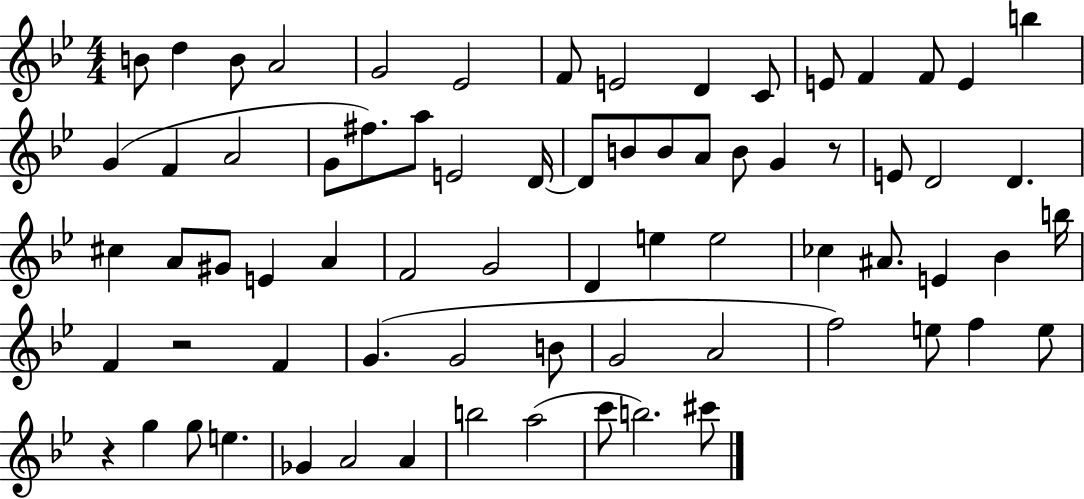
{
  \clef treble
  \numericTimeSignature
  \time 4/4
  \key bes \major
  b'8 d''4 b'8 a'2 | g'2 ees'2 | f'8 e'2 d'4 c'8 | e'8 f'4 f'8 e'4 b''4 | \break g'4( f'4 a'2 | g'8 fis''8.) a''8 e'2 d'16~ | d'8 b'8 b'8 a'8 b'8 g'4 r8 | e'8 d'2 d'4. | \break cis''4 a'8 gis'8 e'4 a'4 | f'2 g'2 | d'4 e''4 e''2 | ces''4 ais'8. e'4 bes'4 b''16 | \break f'4 r2 f'4 | g'4.( g'2 b'8 | g'2 a'2 | f''2) e''8 f''4 e''8 | \break r4 g''4 g''8 e''4. | ges'4 a'2 a'4 | b''2 a''2( | c'''8 b''2.) cis'''8 | \break \bar "|."
}